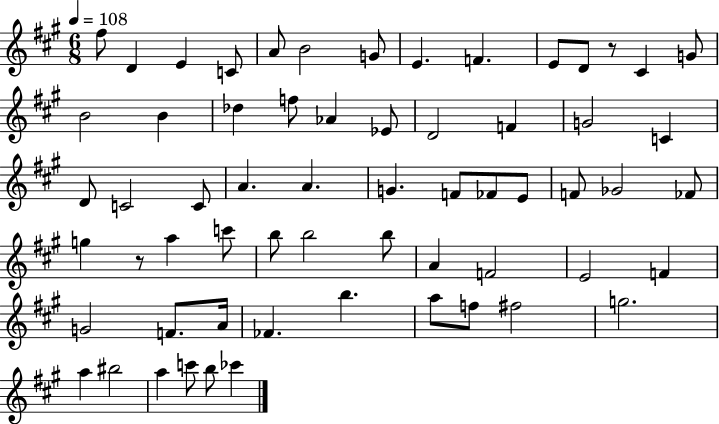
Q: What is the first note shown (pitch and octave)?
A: F#5